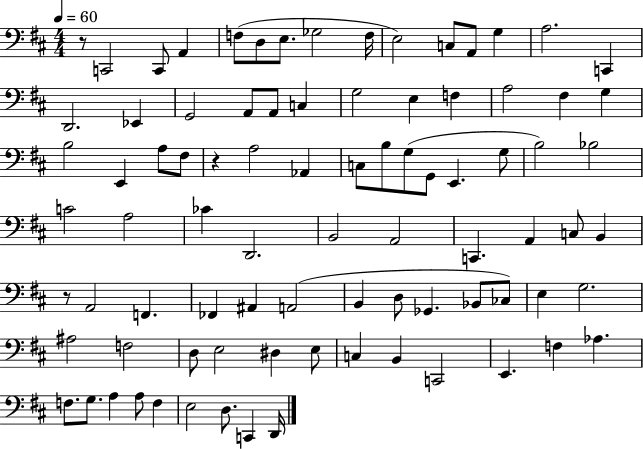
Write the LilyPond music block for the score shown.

{
  \clef bass
  \numericTimeSignature
  \time 4/4
  \key d \major
  \tempo 4 = 60
  r8 c,2 c,8 a,4 | f8( d8 e8. ges2 f16 | e2) c8 a,8 g4 | a2. c,4 | \break d,2. ees,4 | g,2 a,8 a,8 c4 | g2 e4 f4 | a2 fis4 g4 | \break b2 e,4 a8 fis8 | r4 a2 aes,4 | c8 b8 g8( g,8 e,4. g8 | b2) bes2 | \break c'2 a2 | ces'4 d,2. | b,2 a,2 | c,4. a,4 c8 b,4 | \break r8 a,2 f,4. | fes,4 ais,4 a,2( | b,4 d8 ges,4. bes,8 ces8) | e4 g2. | \break ais2 f2 | d8 e2 dis4 e8 | c4 b,4 c,2 | e,4. f4 aes4. | \break f8. g8. a4 a8 f4 | e2 d8. c,4 d,16 | \bar "|."
}